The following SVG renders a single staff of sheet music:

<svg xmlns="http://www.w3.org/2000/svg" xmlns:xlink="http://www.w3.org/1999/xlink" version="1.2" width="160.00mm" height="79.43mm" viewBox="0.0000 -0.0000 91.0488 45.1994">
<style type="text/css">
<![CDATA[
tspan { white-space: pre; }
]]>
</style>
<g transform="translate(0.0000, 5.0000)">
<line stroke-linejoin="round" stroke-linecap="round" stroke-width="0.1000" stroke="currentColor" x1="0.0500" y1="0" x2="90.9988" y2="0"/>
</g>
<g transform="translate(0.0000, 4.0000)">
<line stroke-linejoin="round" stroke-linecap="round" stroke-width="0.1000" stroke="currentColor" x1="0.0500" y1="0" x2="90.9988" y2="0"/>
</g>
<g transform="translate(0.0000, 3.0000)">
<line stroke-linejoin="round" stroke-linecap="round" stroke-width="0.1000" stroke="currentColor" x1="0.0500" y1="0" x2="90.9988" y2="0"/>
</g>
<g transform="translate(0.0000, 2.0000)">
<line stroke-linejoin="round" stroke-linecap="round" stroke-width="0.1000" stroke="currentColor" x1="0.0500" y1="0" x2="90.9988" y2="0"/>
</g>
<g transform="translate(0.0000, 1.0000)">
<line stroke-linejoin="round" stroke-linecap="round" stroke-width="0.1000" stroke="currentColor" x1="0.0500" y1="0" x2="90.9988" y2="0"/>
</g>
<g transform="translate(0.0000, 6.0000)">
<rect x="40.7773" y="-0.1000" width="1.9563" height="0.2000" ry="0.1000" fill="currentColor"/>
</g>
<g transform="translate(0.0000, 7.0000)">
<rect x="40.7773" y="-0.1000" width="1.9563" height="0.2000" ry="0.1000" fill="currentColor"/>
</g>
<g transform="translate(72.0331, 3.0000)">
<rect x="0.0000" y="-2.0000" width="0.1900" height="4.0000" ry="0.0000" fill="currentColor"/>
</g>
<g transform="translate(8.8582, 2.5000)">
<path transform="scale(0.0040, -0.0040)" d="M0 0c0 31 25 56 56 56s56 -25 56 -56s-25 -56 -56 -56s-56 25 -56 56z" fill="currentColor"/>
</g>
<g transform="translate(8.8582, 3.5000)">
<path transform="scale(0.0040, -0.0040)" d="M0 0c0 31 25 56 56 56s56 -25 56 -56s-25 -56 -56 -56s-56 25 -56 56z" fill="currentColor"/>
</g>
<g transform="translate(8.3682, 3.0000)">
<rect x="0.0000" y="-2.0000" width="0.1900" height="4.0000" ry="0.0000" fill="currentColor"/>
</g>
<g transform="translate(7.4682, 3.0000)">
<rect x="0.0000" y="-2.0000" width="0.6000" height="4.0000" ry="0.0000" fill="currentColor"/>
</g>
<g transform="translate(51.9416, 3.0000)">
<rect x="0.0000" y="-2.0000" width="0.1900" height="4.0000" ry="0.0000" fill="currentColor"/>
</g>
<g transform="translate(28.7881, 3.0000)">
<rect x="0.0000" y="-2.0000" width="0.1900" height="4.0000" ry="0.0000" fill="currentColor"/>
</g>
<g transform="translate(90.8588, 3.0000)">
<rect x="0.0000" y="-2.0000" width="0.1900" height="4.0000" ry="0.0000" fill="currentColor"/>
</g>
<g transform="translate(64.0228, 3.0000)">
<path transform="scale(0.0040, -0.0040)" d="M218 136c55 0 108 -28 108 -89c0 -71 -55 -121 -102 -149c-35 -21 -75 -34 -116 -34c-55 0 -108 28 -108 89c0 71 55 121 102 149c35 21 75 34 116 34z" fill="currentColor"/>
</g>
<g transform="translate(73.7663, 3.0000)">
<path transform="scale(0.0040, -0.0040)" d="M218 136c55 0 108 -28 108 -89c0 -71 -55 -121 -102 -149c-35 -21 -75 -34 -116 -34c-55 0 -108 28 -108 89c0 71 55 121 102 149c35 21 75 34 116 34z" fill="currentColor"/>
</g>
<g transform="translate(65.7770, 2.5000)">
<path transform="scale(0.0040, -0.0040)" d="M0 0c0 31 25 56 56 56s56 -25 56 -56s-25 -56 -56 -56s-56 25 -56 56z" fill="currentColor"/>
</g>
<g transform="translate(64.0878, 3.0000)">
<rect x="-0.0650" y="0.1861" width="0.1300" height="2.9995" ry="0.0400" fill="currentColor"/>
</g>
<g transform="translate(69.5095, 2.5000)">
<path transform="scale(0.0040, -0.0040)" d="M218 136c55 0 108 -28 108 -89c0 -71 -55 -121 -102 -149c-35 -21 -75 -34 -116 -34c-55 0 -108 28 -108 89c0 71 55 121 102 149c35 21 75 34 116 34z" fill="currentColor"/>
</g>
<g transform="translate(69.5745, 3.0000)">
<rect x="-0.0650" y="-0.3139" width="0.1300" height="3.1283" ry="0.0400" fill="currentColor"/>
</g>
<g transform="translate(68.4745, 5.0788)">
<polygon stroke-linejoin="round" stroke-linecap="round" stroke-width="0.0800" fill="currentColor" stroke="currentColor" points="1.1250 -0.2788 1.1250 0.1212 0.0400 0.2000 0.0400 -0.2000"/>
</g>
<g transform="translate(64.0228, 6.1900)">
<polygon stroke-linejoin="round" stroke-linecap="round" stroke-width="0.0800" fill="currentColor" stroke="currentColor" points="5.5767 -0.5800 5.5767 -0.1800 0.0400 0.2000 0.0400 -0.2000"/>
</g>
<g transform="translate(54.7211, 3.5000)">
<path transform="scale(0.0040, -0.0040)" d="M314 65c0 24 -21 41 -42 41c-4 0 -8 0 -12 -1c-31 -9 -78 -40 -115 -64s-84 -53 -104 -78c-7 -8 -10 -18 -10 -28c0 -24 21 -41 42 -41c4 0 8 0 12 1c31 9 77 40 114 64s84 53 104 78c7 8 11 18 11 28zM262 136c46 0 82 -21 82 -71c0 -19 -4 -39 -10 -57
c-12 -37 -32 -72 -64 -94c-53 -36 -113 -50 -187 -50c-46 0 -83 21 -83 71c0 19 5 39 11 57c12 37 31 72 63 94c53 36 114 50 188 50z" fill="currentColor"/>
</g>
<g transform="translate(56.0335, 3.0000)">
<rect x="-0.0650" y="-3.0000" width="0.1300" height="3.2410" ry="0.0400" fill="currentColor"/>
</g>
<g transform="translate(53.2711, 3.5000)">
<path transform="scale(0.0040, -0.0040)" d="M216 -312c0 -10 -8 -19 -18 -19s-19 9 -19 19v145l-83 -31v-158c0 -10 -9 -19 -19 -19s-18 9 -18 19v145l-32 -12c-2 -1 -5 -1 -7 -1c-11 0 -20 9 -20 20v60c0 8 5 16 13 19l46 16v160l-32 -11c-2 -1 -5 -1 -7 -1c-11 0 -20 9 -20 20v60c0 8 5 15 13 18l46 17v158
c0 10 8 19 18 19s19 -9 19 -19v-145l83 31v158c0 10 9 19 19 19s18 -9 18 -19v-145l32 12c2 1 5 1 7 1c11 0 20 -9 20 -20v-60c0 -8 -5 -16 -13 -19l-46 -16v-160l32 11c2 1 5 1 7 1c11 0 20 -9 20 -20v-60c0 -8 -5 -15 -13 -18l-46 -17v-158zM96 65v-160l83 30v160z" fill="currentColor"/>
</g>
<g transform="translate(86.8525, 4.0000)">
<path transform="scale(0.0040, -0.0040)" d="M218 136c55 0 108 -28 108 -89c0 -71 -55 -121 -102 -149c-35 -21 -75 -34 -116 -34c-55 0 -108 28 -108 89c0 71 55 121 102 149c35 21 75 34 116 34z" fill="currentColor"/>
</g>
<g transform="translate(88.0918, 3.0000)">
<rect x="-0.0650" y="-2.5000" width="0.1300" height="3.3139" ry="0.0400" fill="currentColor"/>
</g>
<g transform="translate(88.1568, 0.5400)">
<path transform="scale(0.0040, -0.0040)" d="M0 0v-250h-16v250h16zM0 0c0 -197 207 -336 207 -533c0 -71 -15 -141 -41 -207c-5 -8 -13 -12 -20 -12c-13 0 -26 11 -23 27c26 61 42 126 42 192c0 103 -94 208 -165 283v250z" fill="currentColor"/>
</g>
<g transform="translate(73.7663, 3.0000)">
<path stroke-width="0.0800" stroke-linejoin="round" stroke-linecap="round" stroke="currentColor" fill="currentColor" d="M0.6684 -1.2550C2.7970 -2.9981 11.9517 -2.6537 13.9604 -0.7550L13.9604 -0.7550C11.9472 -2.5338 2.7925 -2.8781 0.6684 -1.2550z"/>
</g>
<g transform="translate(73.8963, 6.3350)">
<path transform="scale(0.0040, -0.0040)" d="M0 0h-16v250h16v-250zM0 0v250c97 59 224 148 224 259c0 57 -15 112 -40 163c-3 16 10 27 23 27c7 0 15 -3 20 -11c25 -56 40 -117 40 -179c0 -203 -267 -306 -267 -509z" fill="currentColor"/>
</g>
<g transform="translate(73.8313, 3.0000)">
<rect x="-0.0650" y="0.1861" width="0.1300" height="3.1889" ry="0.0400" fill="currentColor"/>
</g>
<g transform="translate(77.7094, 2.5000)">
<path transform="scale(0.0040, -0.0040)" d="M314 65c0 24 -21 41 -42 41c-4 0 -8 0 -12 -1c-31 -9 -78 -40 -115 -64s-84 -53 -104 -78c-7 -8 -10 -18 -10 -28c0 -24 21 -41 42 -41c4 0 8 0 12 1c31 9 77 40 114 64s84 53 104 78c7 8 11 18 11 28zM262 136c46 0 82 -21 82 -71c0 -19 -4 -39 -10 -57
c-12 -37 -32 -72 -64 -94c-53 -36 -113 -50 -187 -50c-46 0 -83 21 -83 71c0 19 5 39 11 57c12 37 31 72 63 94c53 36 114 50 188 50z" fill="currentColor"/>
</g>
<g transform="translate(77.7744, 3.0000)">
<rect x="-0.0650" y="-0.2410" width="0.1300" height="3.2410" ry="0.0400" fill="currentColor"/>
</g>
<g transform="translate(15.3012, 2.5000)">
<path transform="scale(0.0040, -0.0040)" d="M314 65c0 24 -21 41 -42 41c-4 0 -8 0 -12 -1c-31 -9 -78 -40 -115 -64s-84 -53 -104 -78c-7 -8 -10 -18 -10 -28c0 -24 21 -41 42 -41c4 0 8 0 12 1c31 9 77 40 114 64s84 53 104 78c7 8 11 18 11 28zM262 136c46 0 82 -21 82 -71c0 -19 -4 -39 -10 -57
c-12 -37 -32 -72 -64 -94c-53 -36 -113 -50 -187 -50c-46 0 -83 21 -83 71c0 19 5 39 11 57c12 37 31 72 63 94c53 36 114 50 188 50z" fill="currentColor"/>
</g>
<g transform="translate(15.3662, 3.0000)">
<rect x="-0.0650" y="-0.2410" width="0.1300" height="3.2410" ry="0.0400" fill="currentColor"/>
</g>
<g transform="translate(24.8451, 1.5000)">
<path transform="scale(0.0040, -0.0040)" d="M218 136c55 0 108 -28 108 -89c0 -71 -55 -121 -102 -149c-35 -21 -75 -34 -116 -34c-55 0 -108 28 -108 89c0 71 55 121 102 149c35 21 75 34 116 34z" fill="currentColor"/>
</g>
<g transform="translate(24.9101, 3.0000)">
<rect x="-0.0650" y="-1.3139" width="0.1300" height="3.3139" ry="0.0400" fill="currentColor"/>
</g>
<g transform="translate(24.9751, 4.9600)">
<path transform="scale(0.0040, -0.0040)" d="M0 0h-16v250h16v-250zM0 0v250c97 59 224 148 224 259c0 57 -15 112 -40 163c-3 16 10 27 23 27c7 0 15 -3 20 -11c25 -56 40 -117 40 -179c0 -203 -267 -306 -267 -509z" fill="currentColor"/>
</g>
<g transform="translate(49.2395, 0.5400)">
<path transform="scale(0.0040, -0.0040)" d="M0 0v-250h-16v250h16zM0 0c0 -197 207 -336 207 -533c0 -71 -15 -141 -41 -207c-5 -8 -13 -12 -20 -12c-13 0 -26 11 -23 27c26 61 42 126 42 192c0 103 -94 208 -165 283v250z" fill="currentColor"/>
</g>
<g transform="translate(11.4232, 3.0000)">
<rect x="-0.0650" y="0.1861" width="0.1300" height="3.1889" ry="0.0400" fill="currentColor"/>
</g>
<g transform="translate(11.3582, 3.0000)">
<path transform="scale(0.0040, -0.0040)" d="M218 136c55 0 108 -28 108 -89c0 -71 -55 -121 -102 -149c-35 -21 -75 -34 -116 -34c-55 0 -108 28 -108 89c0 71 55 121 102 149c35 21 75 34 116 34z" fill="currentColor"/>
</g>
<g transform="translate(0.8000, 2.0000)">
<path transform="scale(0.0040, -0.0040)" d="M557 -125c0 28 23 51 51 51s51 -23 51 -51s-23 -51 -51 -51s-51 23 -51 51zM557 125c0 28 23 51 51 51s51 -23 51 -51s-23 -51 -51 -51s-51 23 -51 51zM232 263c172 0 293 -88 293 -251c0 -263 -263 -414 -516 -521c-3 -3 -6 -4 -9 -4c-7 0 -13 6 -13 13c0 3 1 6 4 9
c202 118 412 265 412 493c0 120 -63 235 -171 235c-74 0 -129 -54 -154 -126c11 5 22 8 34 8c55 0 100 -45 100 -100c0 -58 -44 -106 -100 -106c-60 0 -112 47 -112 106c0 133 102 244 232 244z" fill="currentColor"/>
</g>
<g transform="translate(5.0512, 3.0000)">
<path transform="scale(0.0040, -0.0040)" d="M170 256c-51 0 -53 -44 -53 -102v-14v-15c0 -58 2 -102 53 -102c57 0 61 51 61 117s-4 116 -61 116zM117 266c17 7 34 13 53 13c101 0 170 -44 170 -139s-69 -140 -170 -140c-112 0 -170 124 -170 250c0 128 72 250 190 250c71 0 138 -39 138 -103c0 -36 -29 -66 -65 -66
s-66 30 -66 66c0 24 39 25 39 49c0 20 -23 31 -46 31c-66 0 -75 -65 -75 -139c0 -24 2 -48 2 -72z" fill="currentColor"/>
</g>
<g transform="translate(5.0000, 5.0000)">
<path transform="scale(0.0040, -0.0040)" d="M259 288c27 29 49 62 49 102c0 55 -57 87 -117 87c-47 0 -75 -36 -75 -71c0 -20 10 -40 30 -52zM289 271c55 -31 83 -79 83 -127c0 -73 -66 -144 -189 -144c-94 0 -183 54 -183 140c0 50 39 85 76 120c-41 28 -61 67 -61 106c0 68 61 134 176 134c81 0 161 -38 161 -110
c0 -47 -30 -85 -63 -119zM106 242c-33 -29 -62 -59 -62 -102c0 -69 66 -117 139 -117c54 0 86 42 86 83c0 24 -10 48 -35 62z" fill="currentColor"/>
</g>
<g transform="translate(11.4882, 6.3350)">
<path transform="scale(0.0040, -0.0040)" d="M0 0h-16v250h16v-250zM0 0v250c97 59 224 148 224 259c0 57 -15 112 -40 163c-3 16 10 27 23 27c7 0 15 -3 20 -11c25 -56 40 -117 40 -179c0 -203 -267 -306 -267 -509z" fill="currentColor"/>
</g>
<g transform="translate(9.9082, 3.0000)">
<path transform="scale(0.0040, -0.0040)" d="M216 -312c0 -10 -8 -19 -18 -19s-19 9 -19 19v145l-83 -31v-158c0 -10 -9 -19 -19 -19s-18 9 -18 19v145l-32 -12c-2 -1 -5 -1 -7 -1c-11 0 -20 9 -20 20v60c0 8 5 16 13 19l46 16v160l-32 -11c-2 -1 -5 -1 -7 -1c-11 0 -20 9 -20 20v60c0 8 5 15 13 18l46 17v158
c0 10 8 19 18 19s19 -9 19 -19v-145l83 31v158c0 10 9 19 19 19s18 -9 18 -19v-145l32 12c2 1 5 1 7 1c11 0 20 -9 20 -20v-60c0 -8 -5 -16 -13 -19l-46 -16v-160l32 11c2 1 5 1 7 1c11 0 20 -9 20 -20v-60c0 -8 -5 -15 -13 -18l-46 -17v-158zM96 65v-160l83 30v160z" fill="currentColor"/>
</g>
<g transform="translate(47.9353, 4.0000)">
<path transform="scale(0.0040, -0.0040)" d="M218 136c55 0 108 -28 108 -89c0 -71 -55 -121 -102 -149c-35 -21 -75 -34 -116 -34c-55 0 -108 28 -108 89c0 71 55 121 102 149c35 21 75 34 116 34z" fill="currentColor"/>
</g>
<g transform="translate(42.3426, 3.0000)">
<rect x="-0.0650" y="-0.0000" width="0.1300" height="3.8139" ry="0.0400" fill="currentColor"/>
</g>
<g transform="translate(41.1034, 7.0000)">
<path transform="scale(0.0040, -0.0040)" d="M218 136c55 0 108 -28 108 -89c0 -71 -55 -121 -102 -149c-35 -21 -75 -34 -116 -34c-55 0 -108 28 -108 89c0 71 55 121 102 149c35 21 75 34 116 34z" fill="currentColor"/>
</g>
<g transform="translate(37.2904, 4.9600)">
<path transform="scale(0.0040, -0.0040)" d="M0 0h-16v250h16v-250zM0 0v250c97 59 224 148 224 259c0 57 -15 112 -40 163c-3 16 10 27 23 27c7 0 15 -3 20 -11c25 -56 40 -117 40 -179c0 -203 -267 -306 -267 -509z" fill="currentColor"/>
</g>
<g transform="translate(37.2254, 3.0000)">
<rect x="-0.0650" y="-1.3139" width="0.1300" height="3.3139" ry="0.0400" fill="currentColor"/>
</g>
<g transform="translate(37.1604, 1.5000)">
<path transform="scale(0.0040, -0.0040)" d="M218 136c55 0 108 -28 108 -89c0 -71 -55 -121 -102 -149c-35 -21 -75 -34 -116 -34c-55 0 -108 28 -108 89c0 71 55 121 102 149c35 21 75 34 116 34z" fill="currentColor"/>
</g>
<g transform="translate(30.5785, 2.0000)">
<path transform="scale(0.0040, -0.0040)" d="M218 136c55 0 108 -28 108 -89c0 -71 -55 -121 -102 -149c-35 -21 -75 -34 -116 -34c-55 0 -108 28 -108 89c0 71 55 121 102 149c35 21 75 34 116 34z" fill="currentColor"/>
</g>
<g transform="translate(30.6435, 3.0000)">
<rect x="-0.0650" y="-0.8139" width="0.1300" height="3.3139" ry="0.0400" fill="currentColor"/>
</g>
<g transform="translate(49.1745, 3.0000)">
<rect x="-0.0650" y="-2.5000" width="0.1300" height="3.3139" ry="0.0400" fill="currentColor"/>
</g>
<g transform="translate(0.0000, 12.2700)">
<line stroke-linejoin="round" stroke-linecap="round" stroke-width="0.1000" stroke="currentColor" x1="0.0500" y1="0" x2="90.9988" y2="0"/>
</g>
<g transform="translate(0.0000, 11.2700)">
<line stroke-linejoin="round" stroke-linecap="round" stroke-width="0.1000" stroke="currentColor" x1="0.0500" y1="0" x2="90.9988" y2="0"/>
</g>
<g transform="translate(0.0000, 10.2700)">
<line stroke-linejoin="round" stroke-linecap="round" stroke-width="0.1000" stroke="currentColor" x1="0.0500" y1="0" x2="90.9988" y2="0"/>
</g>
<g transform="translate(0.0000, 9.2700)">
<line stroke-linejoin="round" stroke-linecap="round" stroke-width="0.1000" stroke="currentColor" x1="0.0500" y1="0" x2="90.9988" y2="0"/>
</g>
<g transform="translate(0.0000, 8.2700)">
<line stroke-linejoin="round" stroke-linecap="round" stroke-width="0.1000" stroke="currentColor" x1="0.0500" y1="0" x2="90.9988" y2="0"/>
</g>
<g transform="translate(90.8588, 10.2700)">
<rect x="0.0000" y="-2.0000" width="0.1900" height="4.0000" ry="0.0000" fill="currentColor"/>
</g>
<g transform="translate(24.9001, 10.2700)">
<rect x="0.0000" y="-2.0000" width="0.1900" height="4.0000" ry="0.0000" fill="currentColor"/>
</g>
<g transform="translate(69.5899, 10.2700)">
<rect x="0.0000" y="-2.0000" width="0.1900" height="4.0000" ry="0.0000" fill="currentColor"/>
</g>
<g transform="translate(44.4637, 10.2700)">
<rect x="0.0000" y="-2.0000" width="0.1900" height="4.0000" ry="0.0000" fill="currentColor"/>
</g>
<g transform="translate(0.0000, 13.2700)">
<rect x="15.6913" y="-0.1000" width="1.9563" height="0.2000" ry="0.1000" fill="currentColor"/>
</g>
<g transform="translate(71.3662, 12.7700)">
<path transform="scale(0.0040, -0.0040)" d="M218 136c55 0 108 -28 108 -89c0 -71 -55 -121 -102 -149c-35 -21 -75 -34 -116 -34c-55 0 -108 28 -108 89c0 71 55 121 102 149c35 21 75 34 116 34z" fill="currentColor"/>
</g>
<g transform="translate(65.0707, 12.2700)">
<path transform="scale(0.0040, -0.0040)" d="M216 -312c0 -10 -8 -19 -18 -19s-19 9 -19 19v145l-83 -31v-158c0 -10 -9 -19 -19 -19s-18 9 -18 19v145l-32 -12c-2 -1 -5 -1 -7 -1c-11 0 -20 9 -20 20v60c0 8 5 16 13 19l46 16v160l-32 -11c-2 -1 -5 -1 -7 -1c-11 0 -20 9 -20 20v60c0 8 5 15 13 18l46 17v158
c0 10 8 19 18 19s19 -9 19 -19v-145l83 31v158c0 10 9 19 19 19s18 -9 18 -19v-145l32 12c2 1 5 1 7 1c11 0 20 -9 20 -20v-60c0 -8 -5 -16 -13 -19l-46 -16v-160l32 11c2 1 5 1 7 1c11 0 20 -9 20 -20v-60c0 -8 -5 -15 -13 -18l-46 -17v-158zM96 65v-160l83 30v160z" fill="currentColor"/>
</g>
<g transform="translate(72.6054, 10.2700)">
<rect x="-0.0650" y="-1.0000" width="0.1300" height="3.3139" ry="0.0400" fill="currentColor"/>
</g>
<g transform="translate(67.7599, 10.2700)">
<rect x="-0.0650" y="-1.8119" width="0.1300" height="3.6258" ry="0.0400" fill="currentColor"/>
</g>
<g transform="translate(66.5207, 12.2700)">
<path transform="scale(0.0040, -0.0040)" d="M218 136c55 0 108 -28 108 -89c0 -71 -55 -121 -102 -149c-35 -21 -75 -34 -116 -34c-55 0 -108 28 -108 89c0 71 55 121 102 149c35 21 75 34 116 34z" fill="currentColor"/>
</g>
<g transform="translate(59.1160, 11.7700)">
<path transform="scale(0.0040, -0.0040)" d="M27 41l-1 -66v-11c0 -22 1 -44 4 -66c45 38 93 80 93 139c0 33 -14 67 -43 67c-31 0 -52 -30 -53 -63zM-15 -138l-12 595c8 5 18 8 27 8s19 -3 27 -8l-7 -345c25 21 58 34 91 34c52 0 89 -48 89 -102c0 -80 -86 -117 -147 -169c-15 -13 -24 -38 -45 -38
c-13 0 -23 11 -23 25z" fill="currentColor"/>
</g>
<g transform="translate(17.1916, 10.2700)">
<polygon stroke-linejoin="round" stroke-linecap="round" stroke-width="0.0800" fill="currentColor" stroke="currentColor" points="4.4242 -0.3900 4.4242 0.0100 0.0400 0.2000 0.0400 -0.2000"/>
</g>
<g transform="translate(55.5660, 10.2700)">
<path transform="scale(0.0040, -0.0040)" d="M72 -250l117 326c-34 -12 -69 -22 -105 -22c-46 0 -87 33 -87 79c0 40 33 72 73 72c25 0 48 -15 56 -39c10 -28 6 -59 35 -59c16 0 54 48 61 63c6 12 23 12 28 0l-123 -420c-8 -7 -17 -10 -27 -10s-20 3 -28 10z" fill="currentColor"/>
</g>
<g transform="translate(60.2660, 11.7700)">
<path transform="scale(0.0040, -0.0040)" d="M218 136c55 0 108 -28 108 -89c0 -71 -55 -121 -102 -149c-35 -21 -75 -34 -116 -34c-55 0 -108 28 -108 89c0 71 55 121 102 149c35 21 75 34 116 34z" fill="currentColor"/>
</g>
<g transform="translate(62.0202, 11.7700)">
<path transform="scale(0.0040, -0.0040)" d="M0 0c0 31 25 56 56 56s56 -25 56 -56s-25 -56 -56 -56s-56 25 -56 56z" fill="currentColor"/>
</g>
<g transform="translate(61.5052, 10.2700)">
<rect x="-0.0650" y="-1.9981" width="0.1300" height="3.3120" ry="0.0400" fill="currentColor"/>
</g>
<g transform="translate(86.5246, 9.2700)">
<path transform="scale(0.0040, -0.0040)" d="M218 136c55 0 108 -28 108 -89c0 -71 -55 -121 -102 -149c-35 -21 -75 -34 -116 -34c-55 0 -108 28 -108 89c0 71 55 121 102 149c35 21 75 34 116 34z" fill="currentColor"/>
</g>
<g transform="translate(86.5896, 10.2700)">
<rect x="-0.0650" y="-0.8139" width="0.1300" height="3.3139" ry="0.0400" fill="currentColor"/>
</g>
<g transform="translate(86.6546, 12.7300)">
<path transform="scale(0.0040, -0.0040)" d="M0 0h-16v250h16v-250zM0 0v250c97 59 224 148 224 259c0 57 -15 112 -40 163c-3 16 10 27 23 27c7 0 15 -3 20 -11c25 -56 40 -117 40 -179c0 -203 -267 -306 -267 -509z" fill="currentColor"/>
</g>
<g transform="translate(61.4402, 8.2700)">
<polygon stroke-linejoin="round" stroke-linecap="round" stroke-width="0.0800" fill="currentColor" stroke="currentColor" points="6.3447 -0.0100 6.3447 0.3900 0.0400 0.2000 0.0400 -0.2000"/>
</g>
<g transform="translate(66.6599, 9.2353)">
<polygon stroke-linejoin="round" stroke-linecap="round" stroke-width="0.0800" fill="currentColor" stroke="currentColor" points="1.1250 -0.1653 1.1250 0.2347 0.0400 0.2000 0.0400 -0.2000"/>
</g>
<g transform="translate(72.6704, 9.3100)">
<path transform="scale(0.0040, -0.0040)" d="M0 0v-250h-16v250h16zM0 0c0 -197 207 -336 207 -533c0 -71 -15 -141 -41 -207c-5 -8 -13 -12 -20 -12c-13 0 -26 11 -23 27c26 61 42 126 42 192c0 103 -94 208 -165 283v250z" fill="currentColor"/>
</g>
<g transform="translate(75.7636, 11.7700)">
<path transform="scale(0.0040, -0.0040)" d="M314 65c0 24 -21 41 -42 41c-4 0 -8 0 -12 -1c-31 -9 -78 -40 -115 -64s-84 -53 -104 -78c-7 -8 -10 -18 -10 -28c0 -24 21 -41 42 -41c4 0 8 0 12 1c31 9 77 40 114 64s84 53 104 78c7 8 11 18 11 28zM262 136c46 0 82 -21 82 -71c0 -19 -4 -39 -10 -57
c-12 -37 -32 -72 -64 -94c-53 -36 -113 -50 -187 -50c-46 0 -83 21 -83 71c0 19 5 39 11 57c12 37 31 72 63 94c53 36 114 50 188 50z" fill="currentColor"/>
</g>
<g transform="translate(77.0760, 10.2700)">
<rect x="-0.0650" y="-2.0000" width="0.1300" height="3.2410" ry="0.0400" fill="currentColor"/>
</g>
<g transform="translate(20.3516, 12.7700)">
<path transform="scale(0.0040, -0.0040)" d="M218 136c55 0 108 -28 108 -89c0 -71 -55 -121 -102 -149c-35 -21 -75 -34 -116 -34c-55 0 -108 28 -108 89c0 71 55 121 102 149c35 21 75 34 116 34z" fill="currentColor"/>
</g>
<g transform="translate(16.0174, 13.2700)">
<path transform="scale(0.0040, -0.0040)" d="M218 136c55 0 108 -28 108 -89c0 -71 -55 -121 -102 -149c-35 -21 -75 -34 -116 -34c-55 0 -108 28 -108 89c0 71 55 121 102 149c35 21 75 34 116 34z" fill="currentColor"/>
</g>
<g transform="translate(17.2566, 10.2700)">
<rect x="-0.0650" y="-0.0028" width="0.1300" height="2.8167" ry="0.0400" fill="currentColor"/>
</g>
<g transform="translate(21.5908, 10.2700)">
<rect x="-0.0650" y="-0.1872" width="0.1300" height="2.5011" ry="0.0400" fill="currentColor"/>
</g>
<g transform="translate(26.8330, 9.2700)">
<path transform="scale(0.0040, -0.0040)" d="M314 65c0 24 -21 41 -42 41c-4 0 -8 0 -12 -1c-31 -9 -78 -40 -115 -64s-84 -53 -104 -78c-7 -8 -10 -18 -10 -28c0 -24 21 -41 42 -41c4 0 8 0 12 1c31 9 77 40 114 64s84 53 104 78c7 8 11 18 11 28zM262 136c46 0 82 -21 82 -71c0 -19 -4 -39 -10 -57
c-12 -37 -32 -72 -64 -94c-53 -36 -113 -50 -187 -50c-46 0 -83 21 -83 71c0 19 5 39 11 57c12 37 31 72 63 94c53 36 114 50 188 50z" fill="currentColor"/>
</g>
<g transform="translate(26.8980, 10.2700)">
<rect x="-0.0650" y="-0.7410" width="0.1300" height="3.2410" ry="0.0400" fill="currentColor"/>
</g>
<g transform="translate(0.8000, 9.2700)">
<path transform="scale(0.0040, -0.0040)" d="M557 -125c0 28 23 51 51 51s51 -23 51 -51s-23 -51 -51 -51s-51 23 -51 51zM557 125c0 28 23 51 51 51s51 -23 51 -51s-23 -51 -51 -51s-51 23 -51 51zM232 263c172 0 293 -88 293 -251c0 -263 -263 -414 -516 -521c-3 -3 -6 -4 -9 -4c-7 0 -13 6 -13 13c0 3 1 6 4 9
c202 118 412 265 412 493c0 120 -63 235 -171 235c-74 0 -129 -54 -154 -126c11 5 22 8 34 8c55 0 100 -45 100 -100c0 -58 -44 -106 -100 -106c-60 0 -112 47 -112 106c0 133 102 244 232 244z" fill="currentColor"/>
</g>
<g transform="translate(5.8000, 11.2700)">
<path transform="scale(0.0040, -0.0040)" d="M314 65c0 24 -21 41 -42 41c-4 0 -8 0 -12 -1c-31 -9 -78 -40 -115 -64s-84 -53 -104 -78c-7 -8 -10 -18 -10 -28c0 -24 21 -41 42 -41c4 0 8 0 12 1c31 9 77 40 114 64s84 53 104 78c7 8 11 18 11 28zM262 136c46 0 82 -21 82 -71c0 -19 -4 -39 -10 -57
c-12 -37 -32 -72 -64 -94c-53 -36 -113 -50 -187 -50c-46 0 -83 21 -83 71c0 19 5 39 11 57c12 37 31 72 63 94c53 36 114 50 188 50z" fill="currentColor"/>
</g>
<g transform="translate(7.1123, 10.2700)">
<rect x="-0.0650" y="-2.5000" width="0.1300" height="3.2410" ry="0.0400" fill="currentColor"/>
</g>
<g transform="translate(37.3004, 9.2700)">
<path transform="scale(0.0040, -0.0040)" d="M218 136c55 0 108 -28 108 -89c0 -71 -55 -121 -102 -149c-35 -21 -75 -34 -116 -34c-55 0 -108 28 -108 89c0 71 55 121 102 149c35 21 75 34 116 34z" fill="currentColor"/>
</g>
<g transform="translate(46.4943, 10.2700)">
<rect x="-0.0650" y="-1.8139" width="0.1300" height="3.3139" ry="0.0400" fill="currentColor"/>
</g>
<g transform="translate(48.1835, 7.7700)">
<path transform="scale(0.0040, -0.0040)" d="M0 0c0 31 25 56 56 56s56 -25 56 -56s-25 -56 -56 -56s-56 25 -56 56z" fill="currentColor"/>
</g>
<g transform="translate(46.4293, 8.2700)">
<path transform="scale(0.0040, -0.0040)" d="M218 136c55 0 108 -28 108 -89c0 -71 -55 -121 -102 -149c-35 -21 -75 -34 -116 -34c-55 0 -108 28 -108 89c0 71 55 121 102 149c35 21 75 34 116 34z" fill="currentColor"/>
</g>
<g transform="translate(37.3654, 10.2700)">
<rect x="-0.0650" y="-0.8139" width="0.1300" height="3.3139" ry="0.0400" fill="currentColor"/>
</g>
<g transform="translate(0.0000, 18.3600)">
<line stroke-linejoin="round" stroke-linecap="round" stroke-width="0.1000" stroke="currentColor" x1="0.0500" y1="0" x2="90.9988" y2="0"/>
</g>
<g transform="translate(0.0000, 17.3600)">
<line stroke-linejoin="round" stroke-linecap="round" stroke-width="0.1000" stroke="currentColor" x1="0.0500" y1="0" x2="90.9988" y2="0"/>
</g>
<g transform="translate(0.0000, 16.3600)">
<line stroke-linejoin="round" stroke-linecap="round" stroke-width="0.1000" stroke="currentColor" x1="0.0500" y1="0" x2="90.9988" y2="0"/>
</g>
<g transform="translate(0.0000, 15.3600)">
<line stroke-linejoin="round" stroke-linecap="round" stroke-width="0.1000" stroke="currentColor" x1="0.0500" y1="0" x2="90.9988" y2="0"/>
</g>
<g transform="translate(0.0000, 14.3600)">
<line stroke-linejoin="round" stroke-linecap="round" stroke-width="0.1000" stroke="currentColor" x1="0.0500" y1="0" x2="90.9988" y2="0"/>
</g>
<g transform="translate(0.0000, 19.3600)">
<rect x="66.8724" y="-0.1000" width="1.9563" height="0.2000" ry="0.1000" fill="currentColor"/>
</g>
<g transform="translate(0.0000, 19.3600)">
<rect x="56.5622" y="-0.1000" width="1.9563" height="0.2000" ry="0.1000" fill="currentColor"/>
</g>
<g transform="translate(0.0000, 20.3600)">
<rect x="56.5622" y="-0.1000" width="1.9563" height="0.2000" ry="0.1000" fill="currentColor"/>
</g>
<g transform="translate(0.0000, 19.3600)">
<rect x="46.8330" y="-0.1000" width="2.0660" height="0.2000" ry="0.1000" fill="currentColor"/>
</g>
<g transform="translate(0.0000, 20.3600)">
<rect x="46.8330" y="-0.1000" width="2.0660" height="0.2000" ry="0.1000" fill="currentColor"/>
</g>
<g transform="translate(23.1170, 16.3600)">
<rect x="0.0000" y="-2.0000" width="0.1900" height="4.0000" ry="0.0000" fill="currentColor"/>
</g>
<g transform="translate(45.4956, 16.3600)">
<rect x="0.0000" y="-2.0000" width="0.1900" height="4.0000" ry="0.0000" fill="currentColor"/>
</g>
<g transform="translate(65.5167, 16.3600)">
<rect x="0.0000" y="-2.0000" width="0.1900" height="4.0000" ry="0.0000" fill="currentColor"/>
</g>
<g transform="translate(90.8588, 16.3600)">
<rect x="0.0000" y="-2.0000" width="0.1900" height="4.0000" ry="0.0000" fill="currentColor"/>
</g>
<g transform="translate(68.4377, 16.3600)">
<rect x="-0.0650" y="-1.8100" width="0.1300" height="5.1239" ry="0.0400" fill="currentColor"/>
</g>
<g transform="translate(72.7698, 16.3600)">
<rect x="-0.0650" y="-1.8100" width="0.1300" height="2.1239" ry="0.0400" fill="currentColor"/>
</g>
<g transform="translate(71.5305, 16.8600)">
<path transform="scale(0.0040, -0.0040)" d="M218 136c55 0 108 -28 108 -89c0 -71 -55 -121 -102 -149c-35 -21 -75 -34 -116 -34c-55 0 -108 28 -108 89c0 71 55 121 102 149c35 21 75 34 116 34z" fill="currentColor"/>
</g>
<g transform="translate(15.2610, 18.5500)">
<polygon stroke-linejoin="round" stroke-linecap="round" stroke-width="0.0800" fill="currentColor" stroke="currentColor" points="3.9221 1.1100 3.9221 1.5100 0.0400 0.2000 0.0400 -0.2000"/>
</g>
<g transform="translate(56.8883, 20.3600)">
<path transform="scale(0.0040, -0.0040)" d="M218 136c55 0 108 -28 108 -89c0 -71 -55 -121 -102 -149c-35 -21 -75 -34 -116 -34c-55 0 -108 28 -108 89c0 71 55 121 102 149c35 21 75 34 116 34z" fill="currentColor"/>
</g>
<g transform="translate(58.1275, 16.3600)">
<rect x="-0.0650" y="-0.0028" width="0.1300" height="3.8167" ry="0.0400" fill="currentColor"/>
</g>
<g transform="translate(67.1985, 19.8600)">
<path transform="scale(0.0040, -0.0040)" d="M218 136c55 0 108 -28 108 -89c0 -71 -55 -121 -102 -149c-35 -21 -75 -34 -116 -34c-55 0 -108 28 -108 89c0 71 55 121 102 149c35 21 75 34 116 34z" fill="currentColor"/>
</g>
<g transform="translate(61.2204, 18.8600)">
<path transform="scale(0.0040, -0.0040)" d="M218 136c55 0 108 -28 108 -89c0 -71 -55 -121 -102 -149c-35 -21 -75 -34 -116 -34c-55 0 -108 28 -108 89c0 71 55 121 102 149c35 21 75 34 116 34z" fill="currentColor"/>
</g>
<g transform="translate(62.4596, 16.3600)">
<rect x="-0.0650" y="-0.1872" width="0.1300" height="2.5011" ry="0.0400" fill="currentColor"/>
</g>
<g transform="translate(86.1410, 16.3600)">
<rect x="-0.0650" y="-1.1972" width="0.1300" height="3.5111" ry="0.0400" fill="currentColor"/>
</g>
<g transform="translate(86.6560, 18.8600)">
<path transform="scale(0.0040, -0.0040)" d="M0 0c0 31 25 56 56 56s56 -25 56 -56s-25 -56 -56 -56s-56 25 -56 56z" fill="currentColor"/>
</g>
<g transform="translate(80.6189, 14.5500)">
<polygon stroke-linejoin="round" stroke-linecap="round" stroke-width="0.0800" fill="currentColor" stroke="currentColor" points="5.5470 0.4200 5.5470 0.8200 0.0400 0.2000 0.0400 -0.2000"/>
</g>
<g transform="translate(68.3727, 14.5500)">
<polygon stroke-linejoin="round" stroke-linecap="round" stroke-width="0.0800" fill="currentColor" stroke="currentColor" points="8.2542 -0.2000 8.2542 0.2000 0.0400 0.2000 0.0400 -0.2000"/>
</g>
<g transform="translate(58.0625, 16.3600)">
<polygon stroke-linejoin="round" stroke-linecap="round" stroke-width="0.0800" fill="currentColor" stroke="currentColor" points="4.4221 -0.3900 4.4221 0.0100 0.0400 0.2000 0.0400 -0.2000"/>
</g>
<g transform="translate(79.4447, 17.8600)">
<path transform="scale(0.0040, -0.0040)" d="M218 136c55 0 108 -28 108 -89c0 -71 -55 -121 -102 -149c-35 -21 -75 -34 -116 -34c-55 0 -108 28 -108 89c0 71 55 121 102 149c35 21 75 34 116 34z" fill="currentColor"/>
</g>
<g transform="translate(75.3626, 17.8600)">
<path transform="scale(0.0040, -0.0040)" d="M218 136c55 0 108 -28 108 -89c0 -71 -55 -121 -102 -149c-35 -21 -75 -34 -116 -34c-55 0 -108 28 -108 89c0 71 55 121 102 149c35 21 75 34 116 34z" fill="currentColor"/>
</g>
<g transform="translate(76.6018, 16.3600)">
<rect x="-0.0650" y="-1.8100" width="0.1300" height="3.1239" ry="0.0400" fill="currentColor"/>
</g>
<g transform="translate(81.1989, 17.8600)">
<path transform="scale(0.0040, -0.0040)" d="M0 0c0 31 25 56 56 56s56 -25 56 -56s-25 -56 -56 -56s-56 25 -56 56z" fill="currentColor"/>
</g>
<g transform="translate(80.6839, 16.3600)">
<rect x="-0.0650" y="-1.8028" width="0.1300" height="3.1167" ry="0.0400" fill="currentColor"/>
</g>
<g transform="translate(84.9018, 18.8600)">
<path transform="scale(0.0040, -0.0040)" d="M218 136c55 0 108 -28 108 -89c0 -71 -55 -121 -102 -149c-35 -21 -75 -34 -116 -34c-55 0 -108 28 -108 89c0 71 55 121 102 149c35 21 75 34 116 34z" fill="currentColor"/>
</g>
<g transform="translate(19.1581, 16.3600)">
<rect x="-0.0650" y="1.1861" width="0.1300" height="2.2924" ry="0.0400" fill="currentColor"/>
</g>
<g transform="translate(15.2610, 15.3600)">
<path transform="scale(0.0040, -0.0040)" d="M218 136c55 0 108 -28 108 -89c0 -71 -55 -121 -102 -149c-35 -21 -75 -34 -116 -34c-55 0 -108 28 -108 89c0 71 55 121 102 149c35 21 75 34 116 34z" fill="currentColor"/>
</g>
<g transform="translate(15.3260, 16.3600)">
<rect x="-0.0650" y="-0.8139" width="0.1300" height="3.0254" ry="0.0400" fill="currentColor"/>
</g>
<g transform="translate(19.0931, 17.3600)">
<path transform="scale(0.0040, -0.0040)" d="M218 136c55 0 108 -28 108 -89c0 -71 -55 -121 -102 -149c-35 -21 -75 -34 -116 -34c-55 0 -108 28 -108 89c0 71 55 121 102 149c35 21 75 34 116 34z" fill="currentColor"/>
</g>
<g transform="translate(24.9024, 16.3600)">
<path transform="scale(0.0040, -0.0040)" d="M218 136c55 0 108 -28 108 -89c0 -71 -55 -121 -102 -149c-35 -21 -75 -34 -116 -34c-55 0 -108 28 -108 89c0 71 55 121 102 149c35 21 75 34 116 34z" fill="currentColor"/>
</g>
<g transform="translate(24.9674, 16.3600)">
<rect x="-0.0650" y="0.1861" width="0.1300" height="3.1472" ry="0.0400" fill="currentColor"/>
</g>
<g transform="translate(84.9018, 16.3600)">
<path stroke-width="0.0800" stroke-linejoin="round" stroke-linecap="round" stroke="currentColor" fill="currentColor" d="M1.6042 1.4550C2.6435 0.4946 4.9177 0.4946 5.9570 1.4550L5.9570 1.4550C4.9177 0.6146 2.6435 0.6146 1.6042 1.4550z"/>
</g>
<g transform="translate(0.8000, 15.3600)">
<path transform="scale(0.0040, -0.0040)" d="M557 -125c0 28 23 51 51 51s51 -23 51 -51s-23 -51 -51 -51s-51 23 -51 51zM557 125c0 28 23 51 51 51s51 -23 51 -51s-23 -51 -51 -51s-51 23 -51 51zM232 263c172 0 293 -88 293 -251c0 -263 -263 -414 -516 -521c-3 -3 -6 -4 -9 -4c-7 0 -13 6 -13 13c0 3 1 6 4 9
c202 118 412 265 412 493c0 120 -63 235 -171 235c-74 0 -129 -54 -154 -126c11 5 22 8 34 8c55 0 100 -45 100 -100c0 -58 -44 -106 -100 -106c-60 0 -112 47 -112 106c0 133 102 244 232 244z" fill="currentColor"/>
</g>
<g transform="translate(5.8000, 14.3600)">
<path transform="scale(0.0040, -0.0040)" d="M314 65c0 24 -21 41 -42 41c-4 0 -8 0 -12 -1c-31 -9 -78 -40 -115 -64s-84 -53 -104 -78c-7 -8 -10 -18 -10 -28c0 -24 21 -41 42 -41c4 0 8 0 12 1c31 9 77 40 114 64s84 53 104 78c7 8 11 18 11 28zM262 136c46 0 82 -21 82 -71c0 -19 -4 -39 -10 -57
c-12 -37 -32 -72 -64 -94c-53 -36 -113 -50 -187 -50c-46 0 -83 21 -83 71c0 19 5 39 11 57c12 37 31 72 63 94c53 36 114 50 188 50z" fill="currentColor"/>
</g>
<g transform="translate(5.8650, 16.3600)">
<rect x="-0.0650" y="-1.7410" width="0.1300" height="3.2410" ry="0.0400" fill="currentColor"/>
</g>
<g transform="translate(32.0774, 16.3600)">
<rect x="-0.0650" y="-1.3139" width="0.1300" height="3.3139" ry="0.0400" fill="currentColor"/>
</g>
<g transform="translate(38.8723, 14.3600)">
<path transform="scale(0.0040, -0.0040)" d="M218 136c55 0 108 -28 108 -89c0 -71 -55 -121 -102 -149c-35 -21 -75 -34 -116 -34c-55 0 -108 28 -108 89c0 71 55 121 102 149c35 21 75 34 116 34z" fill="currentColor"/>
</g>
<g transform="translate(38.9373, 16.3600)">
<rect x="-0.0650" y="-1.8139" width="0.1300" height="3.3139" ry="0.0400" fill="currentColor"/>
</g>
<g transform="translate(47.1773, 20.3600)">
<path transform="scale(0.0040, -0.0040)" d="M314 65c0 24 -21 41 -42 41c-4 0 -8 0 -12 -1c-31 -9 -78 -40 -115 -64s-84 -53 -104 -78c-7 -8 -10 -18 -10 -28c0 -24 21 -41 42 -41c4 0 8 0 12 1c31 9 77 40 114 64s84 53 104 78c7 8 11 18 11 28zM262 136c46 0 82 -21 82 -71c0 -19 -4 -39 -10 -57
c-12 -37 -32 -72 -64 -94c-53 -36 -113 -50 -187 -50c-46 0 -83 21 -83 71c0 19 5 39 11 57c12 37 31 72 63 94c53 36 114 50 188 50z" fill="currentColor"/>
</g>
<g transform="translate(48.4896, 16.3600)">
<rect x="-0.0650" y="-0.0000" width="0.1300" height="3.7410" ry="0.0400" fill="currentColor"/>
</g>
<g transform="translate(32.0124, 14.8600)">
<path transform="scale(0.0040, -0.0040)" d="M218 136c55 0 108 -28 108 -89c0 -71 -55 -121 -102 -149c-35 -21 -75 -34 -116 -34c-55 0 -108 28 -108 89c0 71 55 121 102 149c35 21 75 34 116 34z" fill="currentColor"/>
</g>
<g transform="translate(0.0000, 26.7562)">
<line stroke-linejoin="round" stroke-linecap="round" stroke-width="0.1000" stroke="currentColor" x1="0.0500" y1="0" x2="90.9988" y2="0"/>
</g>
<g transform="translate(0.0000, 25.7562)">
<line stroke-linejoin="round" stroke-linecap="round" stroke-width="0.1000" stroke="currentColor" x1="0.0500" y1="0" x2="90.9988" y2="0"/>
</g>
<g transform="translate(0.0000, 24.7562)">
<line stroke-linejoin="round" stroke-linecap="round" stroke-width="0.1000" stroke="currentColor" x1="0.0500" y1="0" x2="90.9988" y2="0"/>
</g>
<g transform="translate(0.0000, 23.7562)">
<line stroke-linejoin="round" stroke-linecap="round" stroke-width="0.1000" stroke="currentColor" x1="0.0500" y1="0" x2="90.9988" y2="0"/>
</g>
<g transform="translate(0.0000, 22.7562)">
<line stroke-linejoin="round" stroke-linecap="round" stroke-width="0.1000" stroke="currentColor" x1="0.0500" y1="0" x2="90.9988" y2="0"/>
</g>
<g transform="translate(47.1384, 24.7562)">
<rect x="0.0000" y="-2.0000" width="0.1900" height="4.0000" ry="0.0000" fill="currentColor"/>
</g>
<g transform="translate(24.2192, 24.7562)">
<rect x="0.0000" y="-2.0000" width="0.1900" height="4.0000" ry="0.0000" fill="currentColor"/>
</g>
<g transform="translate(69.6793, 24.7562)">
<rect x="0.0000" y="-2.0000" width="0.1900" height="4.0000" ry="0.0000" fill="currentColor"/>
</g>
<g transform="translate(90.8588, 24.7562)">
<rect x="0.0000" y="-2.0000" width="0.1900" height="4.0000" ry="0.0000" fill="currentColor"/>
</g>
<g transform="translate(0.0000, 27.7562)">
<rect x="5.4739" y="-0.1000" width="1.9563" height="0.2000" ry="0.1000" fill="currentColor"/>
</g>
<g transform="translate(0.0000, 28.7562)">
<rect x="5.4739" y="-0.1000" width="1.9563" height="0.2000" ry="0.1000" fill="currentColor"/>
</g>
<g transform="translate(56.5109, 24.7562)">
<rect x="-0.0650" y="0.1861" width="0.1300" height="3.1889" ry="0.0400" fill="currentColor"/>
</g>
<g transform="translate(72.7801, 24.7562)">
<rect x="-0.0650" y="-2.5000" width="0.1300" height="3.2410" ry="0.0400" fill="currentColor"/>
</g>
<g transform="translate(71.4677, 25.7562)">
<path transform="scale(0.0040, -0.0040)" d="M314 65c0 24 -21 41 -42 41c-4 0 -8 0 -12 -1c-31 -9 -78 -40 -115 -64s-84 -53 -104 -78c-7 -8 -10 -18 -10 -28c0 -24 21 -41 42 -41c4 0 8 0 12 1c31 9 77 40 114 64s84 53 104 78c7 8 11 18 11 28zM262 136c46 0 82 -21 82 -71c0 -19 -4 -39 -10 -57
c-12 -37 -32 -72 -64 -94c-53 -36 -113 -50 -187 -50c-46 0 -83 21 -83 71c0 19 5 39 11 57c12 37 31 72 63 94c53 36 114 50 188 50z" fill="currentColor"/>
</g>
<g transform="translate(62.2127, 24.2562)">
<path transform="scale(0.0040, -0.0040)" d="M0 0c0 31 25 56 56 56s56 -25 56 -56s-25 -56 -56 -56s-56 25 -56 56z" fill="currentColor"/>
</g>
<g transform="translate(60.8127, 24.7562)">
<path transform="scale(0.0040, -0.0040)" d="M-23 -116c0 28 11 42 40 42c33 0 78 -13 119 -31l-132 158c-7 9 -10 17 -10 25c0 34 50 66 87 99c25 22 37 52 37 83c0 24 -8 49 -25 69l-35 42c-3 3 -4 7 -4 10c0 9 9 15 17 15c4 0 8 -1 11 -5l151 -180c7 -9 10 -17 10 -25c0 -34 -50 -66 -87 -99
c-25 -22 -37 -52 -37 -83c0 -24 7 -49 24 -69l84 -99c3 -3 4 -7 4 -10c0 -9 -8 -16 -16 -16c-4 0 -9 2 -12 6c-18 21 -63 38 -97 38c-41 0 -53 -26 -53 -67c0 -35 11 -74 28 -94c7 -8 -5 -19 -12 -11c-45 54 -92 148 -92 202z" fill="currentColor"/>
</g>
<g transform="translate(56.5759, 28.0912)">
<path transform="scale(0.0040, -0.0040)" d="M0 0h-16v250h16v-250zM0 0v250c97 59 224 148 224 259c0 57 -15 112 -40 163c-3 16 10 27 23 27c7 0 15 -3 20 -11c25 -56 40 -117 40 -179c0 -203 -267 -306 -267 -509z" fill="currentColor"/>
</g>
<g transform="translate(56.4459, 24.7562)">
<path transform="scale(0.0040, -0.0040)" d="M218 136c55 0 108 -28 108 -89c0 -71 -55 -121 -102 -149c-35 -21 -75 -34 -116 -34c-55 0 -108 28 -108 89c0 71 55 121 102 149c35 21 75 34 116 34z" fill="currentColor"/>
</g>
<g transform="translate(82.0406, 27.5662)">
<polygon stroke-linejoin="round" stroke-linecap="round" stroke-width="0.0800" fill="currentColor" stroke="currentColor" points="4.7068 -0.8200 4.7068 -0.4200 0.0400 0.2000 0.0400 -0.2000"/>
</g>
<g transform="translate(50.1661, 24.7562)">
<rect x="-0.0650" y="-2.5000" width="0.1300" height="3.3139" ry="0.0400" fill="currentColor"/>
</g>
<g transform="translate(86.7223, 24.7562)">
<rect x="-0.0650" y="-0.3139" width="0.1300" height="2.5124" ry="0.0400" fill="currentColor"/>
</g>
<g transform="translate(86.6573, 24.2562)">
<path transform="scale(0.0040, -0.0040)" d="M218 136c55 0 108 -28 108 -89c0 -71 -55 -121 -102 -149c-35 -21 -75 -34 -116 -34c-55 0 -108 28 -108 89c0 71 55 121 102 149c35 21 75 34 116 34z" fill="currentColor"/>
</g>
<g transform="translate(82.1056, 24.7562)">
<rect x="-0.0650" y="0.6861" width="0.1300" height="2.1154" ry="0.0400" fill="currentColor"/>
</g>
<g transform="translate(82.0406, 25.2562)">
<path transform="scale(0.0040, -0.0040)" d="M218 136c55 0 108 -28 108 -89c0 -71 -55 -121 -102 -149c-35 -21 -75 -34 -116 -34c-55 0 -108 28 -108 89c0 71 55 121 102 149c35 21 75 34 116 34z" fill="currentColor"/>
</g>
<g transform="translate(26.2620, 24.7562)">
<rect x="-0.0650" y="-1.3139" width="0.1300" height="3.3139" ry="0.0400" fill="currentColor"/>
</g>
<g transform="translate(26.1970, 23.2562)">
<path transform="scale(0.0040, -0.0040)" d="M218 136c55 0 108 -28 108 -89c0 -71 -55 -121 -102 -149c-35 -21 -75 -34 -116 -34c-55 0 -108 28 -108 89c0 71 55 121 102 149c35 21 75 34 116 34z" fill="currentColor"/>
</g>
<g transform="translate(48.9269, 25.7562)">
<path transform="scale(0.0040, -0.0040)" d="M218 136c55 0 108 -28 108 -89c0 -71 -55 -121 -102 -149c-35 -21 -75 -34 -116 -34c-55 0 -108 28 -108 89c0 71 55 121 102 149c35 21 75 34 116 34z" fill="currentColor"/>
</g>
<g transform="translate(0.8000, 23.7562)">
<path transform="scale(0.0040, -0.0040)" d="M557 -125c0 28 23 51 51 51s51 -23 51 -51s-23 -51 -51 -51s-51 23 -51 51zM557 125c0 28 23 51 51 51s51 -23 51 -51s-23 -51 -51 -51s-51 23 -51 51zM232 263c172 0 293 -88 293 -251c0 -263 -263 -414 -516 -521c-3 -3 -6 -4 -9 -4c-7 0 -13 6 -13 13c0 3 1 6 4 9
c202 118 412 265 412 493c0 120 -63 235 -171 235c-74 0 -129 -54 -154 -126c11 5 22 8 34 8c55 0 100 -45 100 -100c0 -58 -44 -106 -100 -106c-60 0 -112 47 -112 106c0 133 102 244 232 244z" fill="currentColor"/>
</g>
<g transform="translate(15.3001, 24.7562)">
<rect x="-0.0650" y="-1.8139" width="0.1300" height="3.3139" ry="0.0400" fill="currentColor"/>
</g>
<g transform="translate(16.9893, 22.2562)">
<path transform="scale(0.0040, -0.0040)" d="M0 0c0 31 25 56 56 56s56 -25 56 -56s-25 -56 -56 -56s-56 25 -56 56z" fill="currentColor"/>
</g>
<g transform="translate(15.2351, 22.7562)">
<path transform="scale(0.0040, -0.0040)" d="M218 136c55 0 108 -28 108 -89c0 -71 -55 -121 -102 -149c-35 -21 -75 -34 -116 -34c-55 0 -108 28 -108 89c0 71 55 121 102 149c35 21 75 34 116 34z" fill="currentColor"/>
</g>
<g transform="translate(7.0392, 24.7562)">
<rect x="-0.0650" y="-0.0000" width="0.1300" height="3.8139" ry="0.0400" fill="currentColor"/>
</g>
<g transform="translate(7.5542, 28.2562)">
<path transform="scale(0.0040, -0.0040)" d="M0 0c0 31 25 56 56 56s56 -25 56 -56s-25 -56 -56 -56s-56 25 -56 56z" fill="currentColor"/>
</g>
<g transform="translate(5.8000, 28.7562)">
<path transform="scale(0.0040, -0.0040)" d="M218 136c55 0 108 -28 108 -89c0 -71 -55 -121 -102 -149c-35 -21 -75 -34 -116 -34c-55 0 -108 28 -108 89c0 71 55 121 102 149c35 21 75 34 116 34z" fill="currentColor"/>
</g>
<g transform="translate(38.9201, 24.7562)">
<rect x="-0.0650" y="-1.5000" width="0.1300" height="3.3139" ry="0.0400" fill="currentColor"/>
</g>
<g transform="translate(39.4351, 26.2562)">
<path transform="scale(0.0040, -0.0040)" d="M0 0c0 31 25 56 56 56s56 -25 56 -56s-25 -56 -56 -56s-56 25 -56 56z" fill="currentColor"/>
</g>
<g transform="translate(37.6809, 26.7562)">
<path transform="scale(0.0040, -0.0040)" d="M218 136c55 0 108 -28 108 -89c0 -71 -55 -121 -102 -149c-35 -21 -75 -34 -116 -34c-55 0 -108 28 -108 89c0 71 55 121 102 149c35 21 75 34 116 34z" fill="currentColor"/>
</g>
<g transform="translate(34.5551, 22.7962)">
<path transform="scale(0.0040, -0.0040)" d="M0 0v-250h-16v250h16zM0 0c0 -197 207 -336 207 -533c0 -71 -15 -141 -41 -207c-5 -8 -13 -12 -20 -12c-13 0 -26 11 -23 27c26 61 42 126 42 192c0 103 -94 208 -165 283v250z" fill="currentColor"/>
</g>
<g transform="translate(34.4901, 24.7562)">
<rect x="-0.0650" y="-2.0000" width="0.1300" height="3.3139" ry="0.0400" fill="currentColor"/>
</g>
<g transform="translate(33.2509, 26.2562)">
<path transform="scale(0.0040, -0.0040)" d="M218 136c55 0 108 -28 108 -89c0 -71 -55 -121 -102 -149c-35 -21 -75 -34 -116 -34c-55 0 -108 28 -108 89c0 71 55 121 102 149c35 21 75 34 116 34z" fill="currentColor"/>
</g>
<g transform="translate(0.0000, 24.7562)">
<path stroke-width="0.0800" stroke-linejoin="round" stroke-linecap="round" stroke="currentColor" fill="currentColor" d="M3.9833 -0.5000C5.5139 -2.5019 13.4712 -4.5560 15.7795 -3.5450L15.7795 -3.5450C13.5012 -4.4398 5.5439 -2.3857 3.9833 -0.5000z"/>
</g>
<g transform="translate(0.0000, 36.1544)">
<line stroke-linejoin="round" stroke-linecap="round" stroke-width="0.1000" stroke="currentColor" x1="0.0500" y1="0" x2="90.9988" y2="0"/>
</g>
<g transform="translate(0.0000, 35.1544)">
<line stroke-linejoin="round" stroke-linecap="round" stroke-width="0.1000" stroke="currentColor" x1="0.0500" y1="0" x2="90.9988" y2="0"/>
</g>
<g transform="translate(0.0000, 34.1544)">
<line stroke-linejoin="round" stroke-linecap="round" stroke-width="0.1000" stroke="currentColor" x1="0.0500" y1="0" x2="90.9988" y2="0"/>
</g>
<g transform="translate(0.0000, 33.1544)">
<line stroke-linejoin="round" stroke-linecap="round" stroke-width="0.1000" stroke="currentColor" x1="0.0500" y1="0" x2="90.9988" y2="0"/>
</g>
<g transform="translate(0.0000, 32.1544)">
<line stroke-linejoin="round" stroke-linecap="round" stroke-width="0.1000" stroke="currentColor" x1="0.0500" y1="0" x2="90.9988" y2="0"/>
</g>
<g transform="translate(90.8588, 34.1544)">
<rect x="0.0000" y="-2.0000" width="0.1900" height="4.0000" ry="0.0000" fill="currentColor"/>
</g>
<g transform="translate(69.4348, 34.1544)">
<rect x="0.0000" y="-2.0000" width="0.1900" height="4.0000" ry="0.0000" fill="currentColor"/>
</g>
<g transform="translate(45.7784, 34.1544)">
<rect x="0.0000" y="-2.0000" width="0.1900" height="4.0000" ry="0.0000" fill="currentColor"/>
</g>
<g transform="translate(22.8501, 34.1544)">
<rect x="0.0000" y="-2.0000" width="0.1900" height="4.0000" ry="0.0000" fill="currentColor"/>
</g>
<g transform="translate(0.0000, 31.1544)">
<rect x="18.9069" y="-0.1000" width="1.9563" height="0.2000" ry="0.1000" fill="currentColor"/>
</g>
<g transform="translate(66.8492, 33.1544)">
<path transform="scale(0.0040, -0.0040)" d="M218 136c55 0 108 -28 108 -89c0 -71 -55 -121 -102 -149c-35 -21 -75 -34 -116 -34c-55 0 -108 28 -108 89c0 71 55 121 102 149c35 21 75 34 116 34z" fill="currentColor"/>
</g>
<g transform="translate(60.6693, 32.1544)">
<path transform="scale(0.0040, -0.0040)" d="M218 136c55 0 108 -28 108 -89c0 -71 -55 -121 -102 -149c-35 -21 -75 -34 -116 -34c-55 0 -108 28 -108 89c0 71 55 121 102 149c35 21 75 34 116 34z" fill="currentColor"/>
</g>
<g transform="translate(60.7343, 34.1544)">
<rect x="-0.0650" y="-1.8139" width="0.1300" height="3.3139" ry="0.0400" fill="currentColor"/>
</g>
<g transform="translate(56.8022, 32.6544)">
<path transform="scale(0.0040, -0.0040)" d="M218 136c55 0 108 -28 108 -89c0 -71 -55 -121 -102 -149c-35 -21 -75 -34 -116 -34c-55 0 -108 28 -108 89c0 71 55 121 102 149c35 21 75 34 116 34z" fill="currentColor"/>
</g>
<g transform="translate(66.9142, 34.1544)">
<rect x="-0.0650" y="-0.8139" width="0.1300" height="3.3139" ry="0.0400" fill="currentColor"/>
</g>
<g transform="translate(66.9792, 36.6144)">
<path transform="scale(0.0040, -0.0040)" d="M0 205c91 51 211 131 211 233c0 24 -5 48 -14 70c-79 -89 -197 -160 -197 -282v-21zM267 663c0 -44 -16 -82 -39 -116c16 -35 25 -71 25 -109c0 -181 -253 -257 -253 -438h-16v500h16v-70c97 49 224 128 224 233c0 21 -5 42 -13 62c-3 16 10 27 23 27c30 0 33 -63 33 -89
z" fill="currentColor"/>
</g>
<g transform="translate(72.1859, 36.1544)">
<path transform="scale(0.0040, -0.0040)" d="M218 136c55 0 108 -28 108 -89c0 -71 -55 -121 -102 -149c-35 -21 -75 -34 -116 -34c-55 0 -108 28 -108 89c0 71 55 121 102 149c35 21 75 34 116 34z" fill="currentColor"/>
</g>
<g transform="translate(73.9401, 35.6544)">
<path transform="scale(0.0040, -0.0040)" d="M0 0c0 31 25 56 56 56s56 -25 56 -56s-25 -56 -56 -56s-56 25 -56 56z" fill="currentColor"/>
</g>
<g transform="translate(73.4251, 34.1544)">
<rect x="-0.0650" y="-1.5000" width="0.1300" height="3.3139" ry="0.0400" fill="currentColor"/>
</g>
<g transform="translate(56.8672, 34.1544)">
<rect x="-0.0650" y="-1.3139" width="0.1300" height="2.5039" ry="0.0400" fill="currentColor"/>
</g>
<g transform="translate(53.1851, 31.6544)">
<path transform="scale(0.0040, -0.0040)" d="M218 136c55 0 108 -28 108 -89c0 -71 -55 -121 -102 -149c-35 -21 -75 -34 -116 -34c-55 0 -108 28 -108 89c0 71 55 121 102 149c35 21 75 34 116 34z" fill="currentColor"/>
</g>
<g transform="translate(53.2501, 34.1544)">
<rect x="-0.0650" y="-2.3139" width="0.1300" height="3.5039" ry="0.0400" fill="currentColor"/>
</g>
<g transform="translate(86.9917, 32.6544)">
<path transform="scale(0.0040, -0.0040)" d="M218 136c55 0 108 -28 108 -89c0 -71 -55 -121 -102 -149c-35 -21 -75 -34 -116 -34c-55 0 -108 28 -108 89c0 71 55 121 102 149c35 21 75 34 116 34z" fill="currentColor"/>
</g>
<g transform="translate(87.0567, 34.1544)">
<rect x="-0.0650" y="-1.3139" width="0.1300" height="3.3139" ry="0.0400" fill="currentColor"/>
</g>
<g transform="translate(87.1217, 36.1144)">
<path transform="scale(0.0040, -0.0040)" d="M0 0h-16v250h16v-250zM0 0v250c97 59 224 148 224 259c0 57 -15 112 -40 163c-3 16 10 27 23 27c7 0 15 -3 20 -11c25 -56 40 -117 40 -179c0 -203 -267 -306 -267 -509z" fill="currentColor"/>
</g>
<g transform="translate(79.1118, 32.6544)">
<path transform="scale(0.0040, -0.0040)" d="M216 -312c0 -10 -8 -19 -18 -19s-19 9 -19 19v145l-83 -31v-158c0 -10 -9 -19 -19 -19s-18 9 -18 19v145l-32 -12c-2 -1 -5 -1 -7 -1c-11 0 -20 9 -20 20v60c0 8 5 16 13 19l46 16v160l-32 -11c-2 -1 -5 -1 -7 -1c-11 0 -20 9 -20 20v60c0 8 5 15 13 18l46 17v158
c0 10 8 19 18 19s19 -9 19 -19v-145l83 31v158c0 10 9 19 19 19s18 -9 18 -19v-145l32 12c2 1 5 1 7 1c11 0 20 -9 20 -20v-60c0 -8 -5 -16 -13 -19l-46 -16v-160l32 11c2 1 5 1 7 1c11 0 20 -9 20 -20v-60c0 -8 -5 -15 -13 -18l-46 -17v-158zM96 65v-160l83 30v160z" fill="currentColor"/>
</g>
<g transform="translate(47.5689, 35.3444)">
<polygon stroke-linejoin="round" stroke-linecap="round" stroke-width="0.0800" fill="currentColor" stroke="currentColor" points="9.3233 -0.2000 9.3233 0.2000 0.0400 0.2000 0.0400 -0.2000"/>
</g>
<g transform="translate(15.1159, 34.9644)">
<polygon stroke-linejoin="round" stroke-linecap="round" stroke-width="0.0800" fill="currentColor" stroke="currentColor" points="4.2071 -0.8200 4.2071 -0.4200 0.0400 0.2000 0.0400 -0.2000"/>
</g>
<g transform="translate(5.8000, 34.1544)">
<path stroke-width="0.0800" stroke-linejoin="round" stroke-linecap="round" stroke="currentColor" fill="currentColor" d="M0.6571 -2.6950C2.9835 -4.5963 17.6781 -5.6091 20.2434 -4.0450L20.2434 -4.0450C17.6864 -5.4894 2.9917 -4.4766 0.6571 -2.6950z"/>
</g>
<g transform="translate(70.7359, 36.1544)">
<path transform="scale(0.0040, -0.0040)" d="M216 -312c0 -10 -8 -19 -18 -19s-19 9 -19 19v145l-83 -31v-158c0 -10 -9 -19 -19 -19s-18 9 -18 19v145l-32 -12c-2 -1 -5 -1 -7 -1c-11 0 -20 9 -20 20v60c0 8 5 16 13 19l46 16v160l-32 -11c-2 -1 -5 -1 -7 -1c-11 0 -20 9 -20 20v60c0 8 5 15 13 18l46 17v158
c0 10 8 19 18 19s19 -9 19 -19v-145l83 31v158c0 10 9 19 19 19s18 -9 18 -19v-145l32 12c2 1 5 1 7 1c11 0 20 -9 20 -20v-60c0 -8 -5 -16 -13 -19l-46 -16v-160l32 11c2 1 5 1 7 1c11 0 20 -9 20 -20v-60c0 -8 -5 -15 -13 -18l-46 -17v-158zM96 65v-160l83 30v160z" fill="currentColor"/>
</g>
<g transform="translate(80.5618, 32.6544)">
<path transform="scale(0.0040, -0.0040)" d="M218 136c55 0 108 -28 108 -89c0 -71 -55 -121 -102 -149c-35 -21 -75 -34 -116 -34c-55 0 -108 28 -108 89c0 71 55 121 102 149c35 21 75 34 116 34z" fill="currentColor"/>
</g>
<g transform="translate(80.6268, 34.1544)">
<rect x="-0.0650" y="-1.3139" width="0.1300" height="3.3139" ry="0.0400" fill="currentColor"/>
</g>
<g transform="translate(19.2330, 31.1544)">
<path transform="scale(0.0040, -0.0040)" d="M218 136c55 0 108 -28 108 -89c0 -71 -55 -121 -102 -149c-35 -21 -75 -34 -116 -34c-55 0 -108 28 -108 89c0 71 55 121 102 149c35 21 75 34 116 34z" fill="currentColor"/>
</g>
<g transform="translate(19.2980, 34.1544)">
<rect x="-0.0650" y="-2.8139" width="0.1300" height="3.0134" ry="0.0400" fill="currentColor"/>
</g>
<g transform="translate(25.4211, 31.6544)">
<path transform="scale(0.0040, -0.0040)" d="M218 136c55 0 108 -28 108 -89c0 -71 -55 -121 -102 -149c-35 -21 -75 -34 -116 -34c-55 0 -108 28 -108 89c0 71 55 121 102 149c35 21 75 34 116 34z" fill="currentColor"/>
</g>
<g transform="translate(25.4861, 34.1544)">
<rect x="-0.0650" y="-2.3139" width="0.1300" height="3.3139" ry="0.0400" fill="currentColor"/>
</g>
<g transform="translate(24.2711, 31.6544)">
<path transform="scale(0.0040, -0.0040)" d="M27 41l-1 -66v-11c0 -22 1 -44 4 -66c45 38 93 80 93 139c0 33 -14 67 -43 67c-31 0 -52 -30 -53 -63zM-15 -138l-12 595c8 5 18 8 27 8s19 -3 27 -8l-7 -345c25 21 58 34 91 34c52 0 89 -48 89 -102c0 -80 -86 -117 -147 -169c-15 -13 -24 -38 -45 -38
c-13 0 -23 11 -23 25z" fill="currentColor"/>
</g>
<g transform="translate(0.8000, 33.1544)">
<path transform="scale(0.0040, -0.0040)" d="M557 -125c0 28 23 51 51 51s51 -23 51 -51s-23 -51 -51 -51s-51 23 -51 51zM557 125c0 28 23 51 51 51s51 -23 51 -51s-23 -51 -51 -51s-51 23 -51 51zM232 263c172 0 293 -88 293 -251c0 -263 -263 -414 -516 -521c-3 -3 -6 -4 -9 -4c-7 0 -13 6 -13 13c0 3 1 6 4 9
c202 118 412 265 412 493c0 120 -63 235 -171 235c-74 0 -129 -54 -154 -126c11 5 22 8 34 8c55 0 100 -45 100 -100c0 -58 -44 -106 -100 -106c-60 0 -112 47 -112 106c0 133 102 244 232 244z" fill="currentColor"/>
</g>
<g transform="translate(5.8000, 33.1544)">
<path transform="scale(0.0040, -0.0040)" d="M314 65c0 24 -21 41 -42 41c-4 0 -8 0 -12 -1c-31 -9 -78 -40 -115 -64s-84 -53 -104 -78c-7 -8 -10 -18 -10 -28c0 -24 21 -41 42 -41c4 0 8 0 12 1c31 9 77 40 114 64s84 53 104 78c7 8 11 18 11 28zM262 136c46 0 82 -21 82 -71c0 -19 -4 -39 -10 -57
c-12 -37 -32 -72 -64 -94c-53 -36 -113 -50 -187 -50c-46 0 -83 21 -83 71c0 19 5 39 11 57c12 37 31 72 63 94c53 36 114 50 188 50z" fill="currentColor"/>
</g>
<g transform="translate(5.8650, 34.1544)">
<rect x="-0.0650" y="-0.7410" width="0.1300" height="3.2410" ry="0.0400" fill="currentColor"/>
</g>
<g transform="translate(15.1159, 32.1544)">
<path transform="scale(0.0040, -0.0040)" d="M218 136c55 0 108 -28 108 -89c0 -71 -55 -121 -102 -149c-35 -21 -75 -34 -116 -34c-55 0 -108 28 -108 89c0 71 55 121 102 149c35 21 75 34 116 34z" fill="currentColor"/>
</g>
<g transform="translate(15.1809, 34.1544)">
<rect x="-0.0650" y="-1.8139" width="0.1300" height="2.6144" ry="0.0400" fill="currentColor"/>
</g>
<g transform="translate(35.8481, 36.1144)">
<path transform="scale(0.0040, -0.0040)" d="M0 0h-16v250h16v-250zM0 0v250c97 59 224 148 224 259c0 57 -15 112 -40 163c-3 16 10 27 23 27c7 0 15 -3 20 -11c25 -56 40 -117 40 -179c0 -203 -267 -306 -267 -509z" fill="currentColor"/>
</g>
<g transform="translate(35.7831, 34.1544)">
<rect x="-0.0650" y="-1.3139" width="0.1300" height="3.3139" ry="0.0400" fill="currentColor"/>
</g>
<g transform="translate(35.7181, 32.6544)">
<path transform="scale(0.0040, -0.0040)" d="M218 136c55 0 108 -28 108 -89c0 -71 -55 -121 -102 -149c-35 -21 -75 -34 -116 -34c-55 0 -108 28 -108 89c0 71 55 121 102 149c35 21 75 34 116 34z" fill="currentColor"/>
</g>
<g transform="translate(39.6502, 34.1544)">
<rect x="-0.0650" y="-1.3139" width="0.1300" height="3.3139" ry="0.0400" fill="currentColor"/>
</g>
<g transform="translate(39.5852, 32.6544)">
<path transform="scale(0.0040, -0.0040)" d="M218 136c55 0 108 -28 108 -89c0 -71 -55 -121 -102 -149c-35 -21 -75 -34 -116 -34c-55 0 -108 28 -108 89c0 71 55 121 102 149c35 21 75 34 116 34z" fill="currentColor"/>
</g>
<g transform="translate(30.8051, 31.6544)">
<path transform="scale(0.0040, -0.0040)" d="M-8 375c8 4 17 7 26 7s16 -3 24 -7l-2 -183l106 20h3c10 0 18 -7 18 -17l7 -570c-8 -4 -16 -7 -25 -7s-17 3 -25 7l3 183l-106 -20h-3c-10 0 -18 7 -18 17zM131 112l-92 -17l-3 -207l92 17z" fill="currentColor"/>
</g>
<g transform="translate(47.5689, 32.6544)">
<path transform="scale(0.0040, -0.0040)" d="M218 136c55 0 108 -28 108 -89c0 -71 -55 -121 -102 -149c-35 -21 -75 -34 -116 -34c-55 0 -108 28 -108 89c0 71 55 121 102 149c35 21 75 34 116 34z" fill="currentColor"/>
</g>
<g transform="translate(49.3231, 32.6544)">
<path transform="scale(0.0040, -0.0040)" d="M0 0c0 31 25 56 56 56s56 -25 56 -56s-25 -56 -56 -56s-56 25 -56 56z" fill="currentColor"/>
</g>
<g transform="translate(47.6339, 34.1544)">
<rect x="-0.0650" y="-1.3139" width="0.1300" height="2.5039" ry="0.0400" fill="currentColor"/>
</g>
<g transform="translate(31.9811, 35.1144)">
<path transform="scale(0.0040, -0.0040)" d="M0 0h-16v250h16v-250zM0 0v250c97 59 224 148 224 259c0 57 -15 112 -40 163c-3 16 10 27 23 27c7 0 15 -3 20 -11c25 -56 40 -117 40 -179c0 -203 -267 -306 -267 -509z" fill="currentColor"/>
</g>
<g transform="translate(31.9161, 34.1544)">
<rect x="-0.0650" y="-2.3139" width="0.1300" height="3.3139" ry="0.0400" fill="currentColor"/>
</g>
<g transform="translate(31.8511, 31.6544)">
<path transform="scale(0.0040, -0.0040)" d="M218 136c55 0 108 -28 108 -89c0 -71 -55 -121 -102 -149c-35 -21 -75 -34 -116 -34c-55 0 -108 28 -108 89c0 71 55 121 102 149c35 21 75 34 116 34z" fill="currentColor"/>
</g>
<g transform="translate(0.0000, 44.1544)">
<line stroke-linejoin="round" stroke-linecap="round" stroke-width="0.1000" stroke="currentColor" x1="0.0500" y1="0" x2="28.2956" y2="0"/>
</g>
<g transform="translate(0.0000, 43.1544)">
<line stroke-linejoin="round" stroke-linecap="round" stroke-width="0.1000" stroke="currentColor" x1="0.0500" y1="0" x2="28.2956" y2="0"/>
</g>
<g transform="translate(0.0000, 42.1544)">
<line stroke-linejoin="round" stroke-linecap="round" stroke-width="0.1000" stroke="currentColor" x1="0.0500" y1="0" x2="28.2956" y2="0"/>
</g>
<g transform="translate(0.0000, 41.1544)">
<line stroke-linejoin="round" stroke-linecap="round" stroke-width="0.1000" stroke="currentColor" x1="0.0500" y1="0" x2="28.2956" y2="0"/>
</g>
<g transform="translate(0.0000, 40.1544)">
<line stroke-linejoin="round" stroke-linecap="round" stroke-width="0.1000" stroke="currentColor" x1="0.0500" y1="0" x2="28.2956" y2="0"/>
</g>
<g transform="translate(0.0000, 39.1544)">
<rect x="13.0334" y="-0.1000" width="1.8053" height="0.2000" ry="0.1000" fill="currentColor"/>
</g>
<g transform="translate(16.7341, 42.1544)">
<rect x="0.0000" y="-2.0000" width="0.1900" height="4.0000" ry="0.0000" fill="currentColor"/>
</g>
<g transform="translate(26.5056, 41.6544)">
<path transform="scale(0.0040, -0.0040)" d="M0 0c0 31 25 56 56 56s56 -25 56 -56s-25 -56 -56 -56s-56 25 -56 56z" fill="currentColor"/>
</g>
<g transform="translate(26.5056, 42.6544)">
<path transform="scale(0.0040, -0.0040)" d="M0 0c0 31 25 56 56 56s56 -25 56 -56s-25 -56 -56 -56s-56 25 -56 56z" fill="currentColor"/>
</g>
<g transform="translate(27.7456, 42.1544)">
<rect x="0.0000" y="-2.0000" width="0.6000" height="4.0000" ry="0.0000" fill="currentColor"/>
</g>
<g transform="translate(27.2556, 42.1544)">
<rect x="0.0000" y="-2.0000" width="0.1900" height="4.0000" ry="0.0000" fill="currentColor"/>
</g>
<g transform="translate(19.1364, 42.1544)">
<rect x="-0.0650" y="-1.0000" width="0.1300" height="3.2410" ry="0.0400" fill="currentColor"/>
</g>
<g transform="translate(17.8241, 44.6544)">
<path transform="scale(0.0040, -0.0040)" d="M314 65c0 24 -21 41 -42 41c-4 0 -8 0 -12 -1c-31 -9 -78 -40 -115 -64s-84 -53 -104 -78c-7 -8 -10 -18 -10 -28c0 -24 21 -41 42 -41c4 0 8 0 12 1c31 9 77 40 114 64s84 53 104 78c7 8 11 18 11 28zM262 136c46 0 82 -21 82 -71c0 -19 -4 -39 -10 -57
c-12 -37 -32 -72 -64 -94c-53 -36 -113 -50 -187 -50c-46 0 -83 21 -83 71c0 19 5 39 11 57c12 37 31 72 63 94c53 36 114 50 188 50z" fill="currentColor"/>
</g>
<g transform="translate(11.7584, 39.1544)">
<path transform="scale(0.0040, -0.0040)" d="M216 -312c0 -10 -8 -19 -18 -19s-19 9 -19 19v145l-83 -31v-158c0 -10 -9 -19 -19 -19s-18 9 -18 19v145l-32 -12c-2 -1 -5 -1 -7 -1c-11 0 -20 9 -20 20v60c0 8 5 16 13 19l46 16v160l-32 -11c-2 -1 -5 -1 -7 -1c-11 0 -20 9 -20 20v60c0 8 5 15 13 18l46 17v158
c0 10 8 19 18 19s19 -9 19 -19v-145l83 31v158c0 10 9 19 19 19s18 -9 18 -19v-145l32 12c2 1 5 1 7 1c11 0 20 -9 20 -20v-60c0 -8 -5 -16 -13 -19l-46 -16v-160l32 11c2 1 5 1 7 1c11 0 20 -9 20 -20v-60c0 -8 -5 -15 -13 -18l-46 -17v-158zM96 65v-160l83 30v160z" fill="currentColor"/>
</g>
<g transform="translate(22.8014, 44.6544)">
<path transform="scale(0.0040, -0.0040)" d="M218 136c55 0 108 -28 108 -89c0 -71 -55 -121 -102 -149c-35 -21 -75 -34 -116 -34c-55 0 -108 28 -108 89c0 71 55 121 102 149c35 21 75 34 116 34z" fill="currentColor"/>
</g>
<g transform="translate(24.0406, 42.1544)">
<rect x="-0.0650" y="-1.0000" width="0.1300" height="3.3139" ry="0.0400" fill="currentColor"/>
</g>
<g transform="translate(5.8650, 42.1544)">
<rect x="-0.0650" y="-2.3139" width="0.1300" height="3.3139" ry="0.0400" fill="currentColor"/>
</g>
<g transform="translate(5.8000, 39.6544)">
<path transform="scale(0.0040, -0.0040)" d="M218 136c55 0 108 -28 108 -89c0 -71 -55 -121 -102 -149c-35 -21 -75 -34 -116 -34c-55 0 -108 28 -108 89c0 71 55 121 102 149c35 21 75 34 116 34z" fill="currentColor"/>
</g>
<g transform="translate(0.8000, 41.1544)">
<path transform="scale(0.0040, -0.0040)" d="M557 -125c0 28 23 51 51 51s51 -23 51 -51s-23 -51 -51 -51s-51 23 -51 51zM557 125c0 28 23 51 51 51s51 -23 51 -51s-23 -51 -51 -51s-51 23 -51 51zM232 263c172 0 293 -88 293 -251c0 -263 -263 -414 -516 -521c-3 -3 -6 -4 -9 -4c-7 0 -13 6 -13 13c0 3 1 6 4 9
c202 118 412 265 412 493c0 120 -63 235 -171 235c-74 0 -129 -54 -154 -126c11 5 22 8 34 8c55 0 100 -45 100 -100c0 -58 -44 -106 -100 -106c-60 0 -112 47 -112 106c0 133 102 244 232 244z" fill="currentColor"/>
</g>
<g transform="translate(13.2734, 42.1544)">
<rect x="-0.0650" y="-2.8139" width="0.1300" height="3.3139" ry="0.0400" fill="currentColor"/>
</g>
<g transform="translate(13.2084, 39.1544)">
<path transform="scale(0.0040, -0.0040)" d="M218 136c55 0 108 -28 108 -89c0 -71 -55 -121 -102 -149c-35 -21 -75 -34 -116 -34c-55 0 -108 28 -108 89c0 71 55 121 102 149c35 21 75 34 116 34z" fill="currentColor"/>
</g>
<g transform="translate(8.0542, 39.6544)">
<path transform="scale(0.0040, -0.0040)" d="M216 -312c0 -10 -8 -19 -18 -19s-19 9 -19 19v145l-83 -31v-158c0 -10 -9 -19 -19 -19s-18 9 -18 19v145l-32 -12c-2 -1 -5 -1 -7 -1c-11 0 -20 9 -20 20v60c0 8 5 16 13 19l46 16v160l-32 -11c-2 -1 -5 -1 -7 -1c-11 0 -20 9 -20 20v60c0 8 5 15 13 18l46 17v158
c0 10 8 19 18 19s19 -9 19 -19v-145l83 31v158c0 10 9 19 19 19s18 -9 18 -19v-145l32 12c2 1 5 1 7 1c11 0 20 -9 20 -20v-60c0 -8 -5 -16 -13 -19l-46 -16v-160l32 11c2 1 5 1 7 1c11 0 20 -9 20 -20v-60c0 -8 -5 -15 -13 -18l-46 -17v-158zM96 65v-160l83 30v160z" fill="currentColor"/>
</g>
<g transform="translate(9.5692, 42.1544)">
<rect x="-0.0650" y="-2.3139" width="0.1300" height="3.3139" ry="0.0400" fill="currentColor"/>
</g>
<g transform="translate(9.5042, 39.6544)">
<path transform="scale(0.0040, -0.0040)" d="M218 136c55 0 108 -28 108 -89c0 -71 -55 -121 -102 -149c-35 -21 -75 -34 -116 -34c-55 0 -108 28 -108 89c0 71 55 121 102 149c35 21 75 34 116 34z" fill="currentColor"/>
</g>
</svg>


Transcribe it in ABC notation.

X:1
T:
M:6/8
L:1/8
K:C clef=bass
|: ^D, E,4 G, | F,2 G, C,,2 B,, | ^C,4 D,3/2 E,/2 | (D, E,4 B,,) |
B,,4 E,, F,, | F,4 F,2 | A,3 z _A,,3/2 ^G,,/2 | F,, A,,4 F, |
A,4 F, B,, | D,2 G,2 A,2 | C,,4 C,, F,, | D,, C, A,, A,,3/2 (F,,3/2 |
C,,3 A,3) | G,2 A,, G,,3 | B,,2 D, z3 | B,,4 C, E, |
(F,4 A, C | _B,2) =B, G, G,2 | G,3/2 B, G, A,2 F,/2 | ^G,,3 ^G,2 ^G, |
B,2 ^B,2 ^C2 | F,,4 F,,2 :|